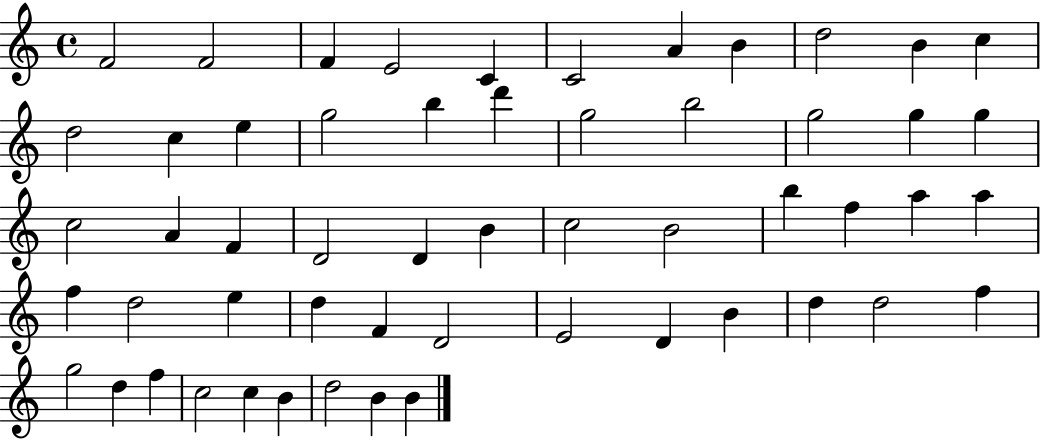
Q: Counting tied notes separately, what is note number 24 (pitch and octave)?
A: A4